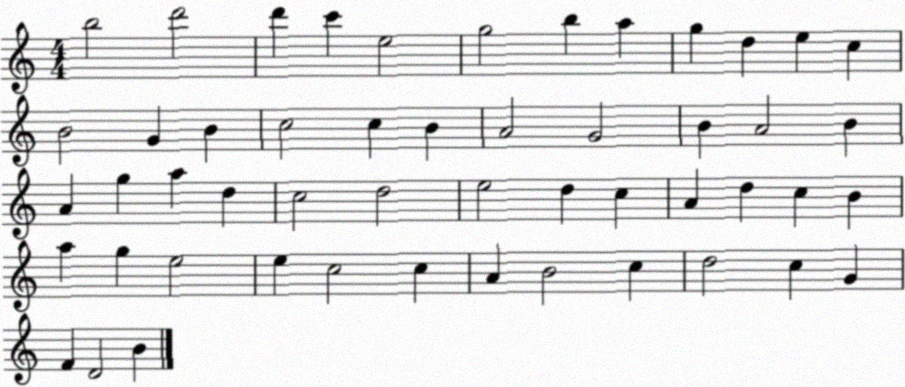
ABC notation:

X:1
T:
M:4/4
L:1/8
K:C
b4 d'4 | d'2 c'2 e4 | g4 b2 a2 | g2 d2 e2 c2 |
B4 G2 B2 | c4 c2 B2 | A4 G4 | B2 A4 B2 |
A2 g2 a2 d2 | c4 d4 | e4 d2 c2 | A2 d2 c2 B2 |
a2 g2 e4 | e2 c4 c2 | A2 B4 c2 | d4 c2 G2 |
F2 D4 B2 |]